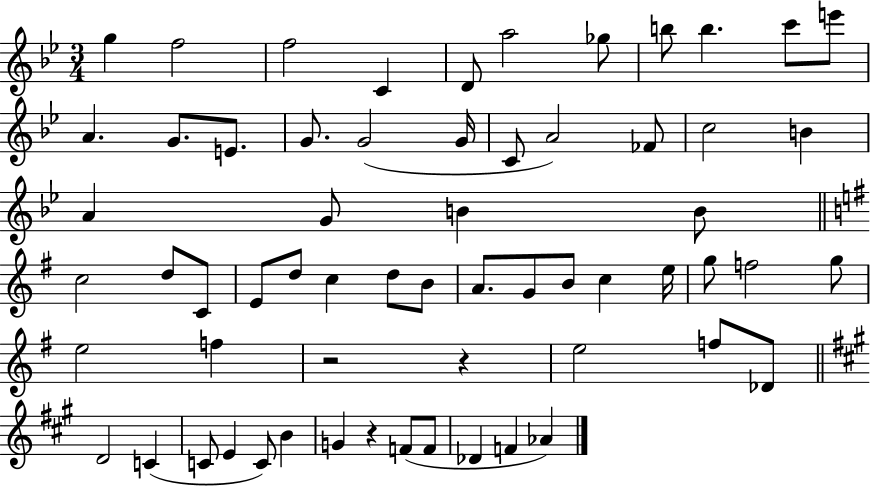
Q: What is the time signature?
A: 3/4